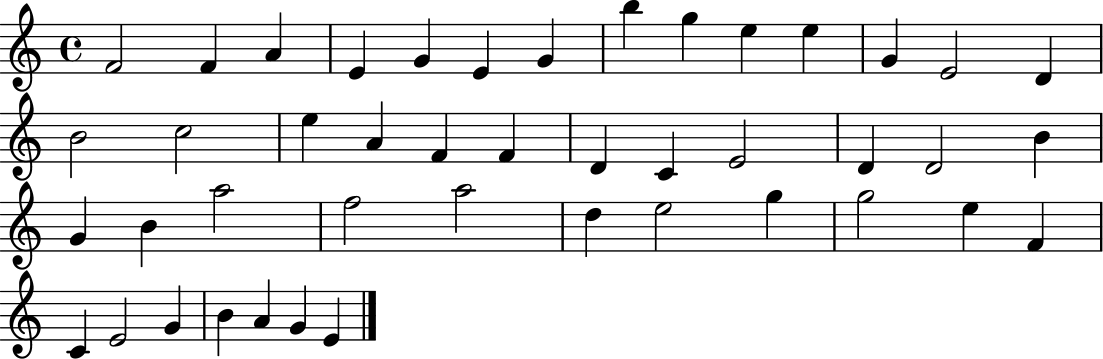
{
  \clef treble
  \time 4/4
  \defaultTimeSignature
  \key c \major
  f'2 f'4 a'4 | e'4 g'4 e'4 g'4 | b''4 g''4 e''4 e''4 | g'4 e'2 d'4 | \break b'2 c''2 | e''4 a'4 f'4 f'4 | d'4 c'4 e'2 | d'4 d'2 b'4 | \break g'4 b'4 a''2 | f''2 a''2 | d''4 e''2 g''4 | g''2 e''4 f'4 | \break c'4 e'2 g'4 | b'4 a'4 g'4 e'4 | \bar "|."
}